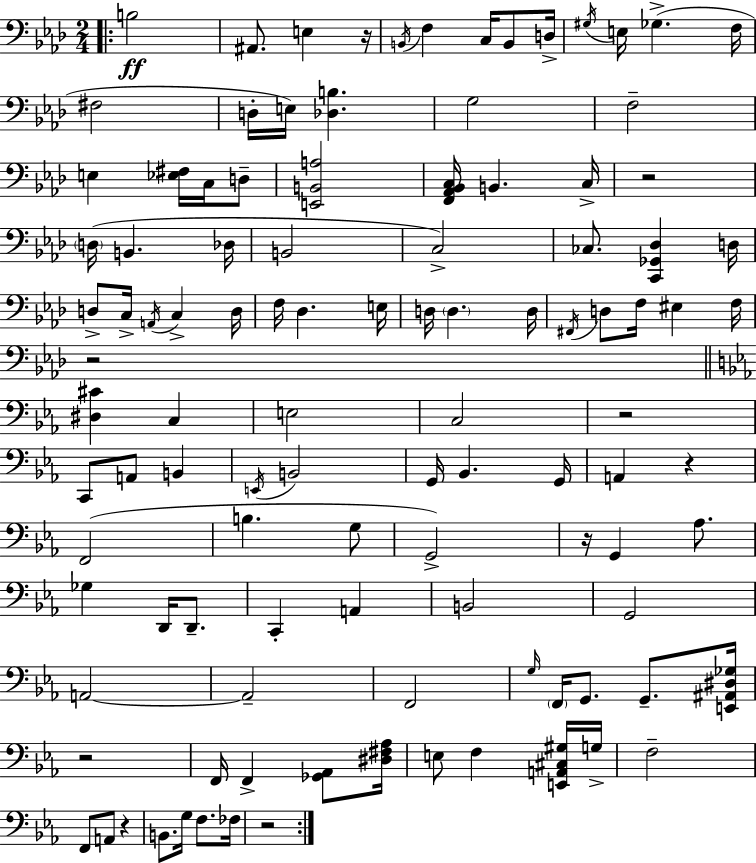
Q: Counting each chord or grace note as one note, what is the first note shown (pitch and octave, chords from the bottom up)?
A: B3